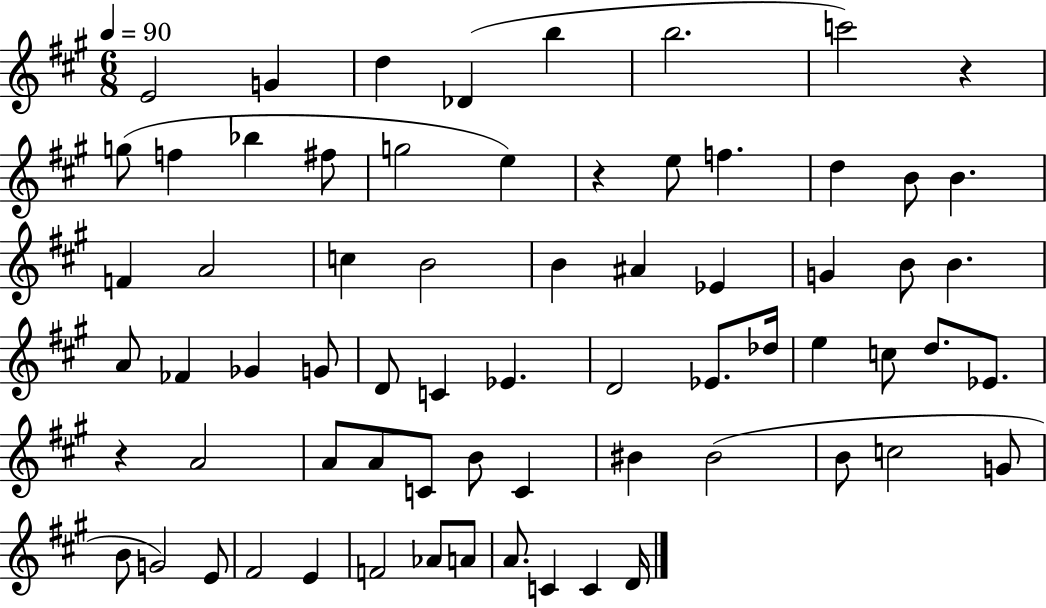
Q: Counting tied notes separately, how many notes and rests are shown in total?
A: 68